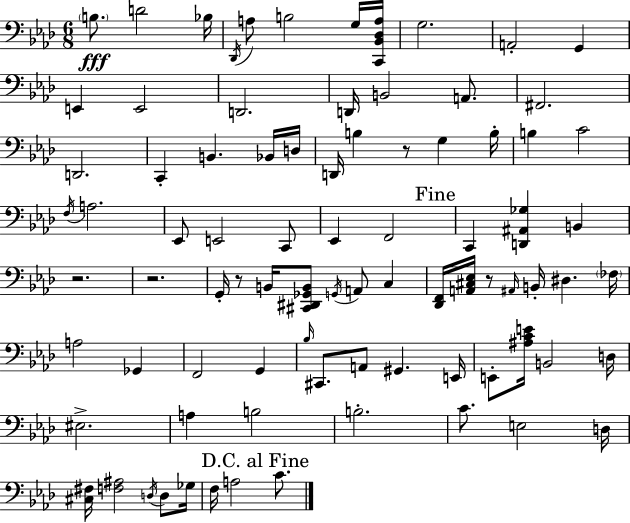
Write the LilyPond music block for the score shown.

{
  \clef bass
  \numericTimeSignature
  \time 6/8
  \key f \minor
  \parenthesize b8.\fff d'2 bes16 | \acciaccatura { des,16 } a8 b2 g16 <c, bes, des a>16 | g2. | a,2-. g,4 | \break e,4 e,2 | d,2. | d,16 b,2 a,8. | fis,2. | \break d,2. | c,4-. b,4. bes,16 d16 | d,16 b4 r8 g4 b16-. | b4 c'2 | \break \acciaccatura { f16 } a2. | ees,8 e,2 c,8 | ees,4 f,2 | \once \override Score.RehearsalMark.break-visibility = #begin-of-line-invisible \once \override Score.RehearsalMark.self-alignment-X = #RIGHT \mark "Fine" c,4 <d, ais, ges>4 b,4 | \break r2. | r2. | g,16-. r8 b,16 <cis, dis, ges, b,>8 \acciaccatura { g,16 } a,8 c4 | <des, f,>16 <a, cis ees>16 r8 \grace { ais,16 } b,16-. dis4. \parenthesize fes16 | \break a2 ges,4 | f,2 g,4 | \grace { bes16 } cis,8. a,8 gis,4. e,16 | e,8-. <ais c' e'>16 b,2 d16 | \break eis2.-> | a4 b2 | b2.-. | c'8. e2 d16 | \break <cis fis>16 <f ais>2 \acciaccatura { d16 } d8 ges16 | f16 a2 c'8. | \once \override Score.RehearsalMark.break-visibility = #begin-of-line-invisible \once \override Score.RehearsalMark.self-alignment-X = #RIGHT \mark "D.C. al Fine" \bar "|."
}